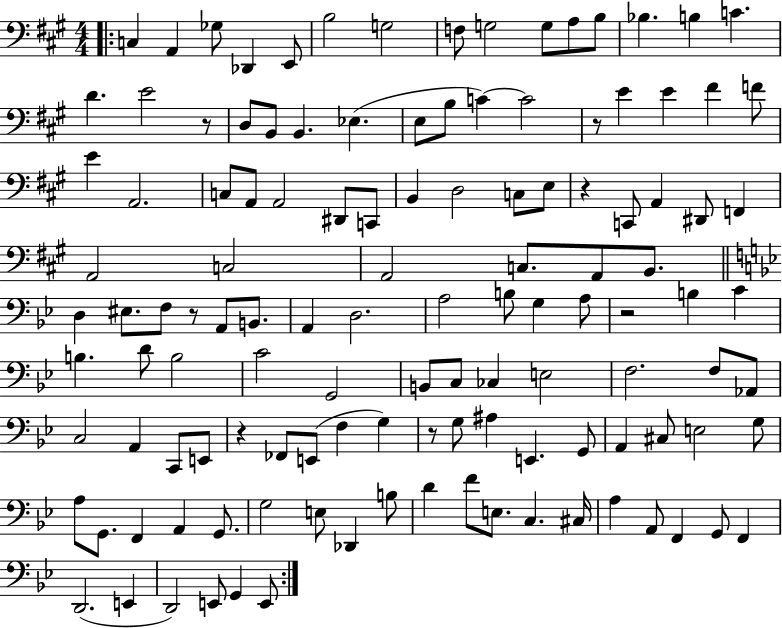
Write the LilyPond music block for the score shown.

{
  \clef bass
  \numericTimeSignature
  \time 4/4
  \key a \major
  \repeat volta 2 { \bar ".|:" c4 a,4 ges8 des,4 e,8 | b2 g2 | f8 g2 g8 a8 b8 | bes4. b4 c'4. | \break d'4. e'2 r8 | d8 b,8 b,4. ees4.( | e8 b8 c'4~) c'2 | r8 e'4 e'4 fis'4 f'8 | \break e'4 a,2. | c8 a,8 a,2 dis,8 c,8 | b,4 d2 c8 e8 | r4 c,8 a,4 dis,8 f,4 | \break a,2 c2 | a,2 c8. a,8 b,8. | \bar "||" \break \key g \minor d4 eis8. f8 r8 a,8 b,8. | a,4 d2. | a2 b8 g4 a8 | r2 b4 c'4 | \break b4. d'8 b2 | c'2 g,2 | b,8 c8 ces4 e2 | f2. f8 aes,8 | \break c2 a,4 c,8 e,8 | r4 fes,8 e,8( f4 g4) | r8 g8 ais4 e,4. g,8 | a,4 cis8 e2 g8 | \break a8 g,8. f,4 a,4 g,8. | g2 e8 des,4 b8 | d'4 f'8 e8. c4. cis16 | a4 a,8 f,4 g,8 f,4 | \break d,2.( e,4 | d,2) e,8 g,4 e,8 | }
}